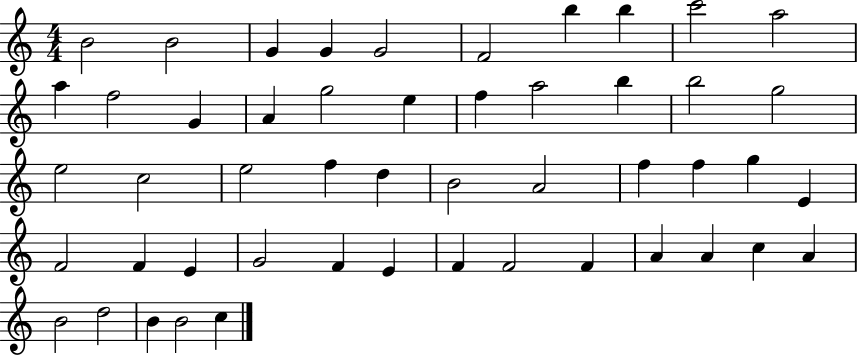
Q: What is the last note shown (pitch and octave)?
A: C5